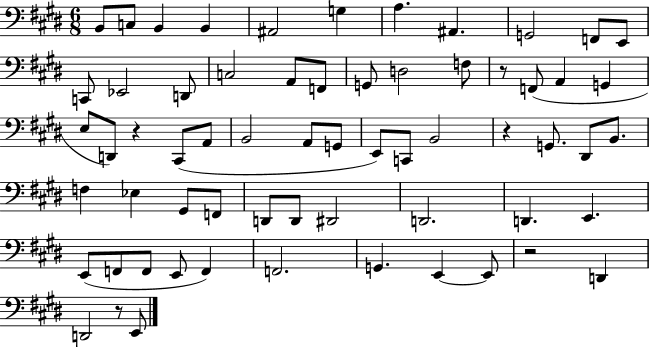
X:1
T:
M:6/8
L:1/8
K:E clef=bass
B,, =C, B,,2 B,,2 | ^A,,4 =G,2 | A,3 ^A,,3 | =G,,4 =F,, E,, |
=C,, _E,,4 =D,, | =C,4 A,, =F,, | =G,, =D,4 =F, | z (=F,, A,,2 =G,,2 |
E, =D,,) z2 (C,, A,, | B,,4 A,, =G,, | E,,) =C,, B,,4 | z2 =G,,3/2 D,, B,,3/2 |
=F,2 _E,2 G,, =F,, | =D,, =D,, ^D,,4 | =D,,6 | =D,,3 E,,3 |
(E,, =F,, =F,, E,, =F,,2) | =F,,6 | =G,,3 E,,2- E,, | z4 =D,,2 |
=D,,4 z E,, |]